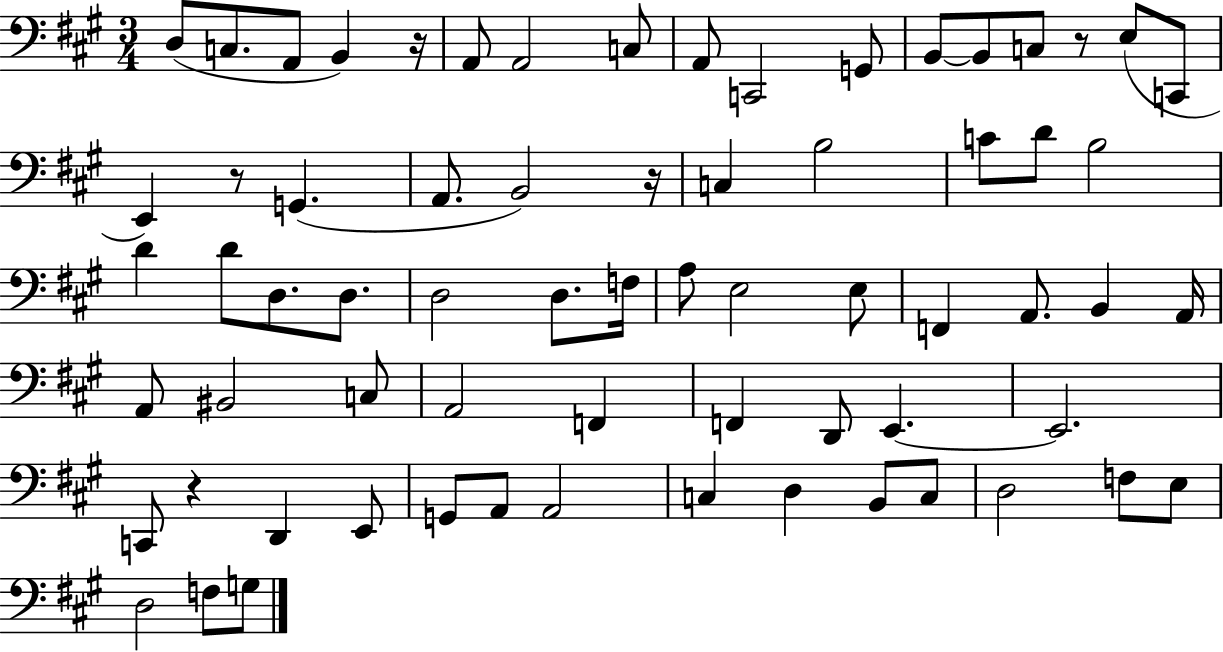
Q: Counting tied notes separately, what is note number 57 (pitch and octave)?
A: C3